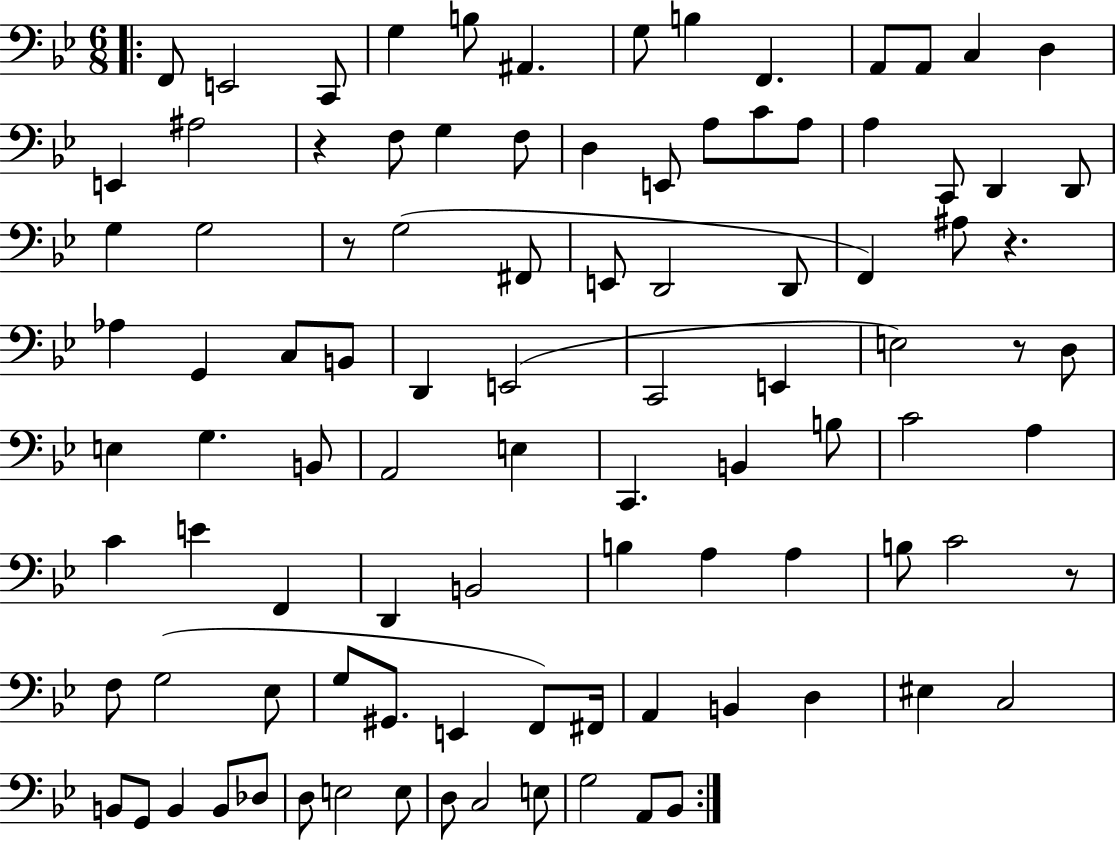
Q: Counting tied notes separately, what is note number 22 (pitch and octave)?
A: C4